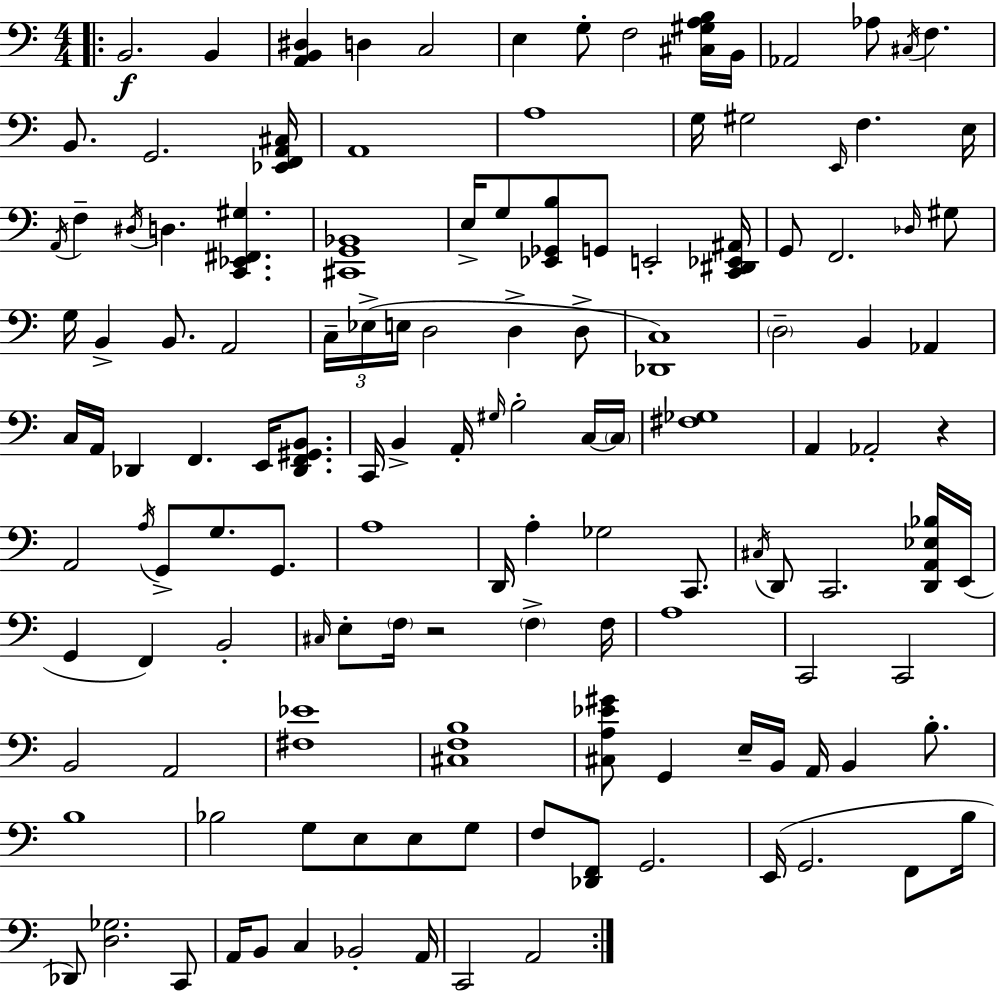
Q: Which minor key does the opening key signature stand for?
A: A minor